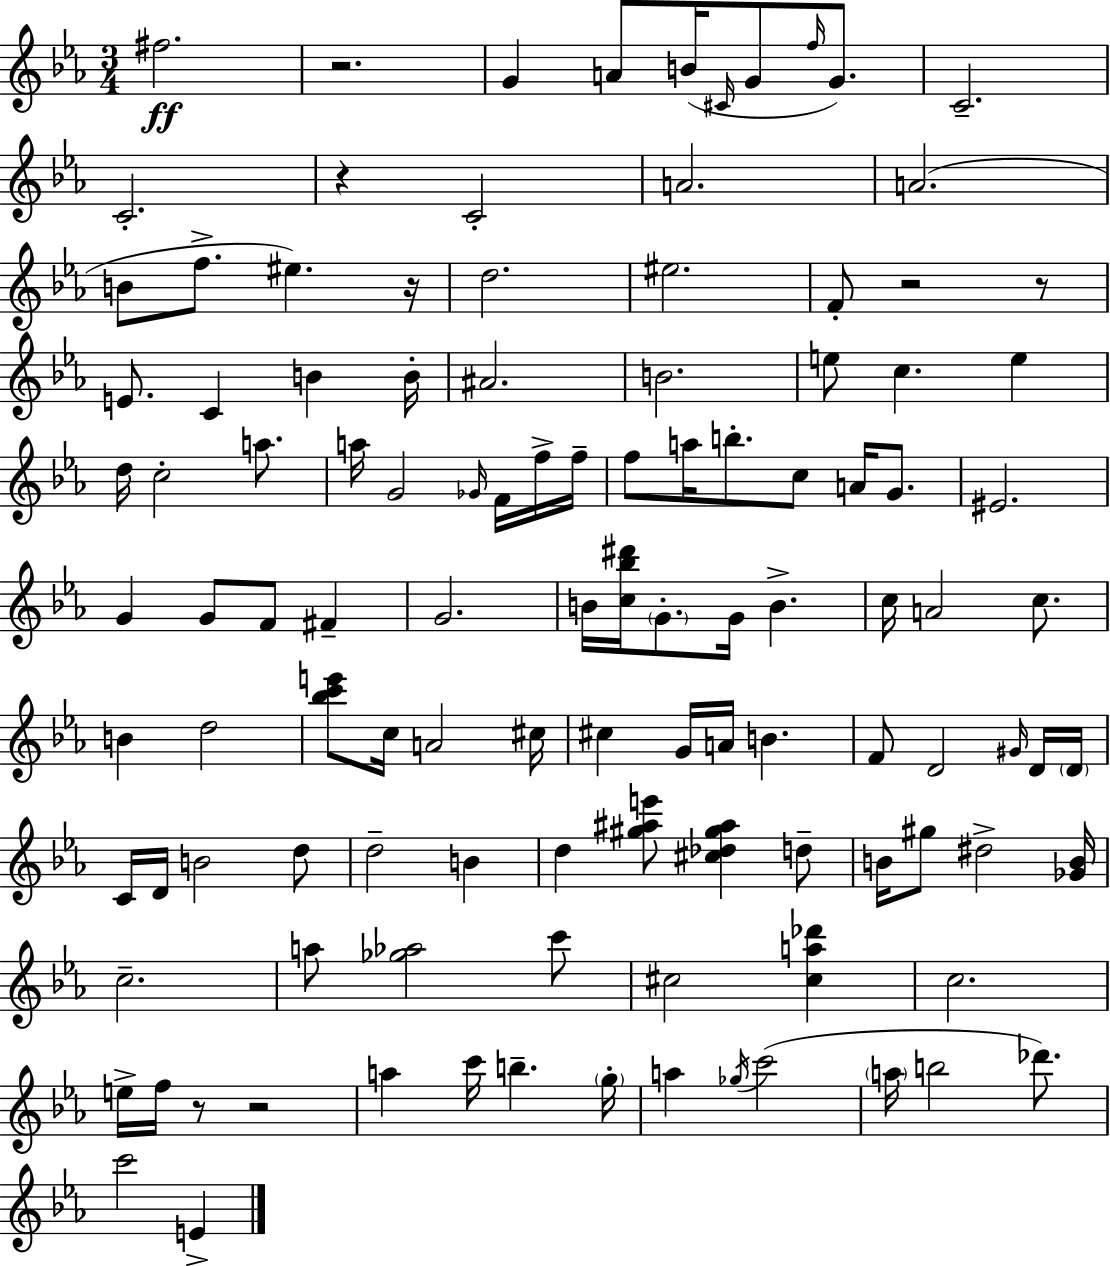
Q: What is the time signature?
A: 3/4